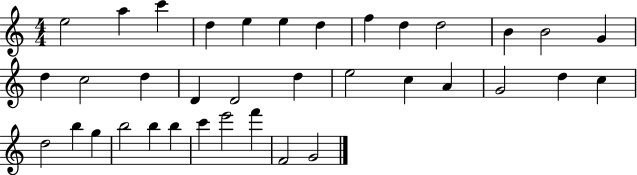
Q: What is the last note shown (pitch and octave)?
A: G4